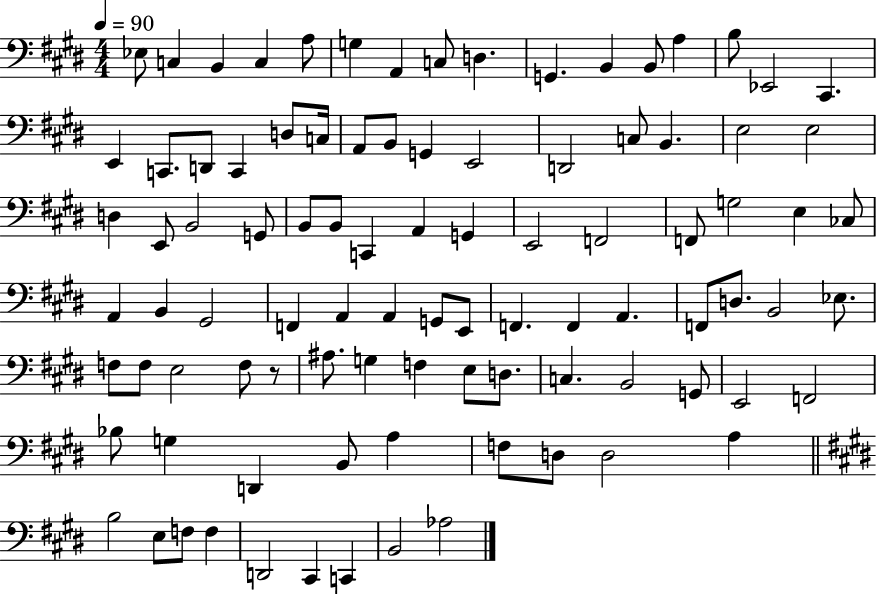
Eb3/e C3/q B2/q C3/q A3/e G3/q A2/q C3/e D3/q. G2/q. B2/q B2/e A3/q B3/e Eb2/h C#2/q. E2/q C2/e. D2/e C2/q D3/e C3/s A2/e B2/e G2/q E2/h D2/h C3/e B2/q. E3/h E3/h D3/q E2/e B2/h G2/e B2/e B2/e C2/q A2/q G2/q E2/h F2/h F2/e G3/h E3/q Cb3/e A2/q B2/q G#2/h F2/q A2/q A2/q G2/e E2/e F2/q. F2/q A2/q. F2/e D3/e. B2/h Eb3/e. F3/e F3/e E3/h F3/e R/e A#3/e. G3/q F3/q E3/e D3/e. C3/q. B2/h G2/e E2/h F2/h Bb3/e G3/q D2/q B2/e A3/q F3/e D3/e D3/h A3/q B3/h E3/e F3/e F3/q D2/h C#2/q C2/q B2/h Ab3/h